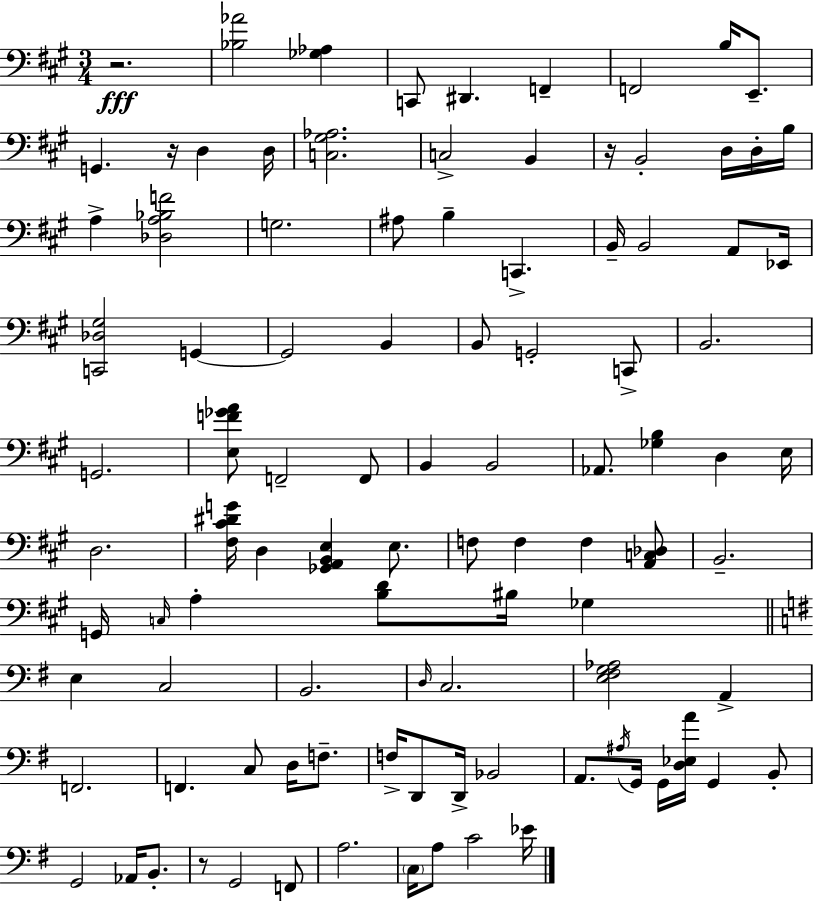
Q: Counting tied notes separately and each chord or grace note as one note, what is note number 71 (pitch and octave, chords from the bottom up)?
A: F2